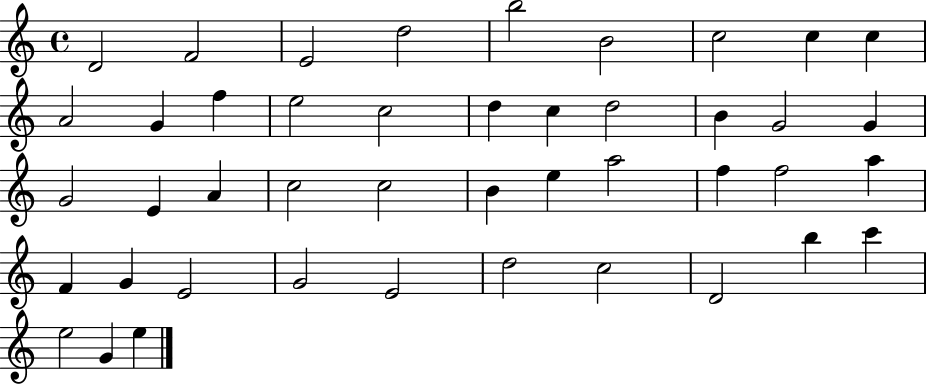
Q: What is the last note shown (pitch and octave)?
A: E5